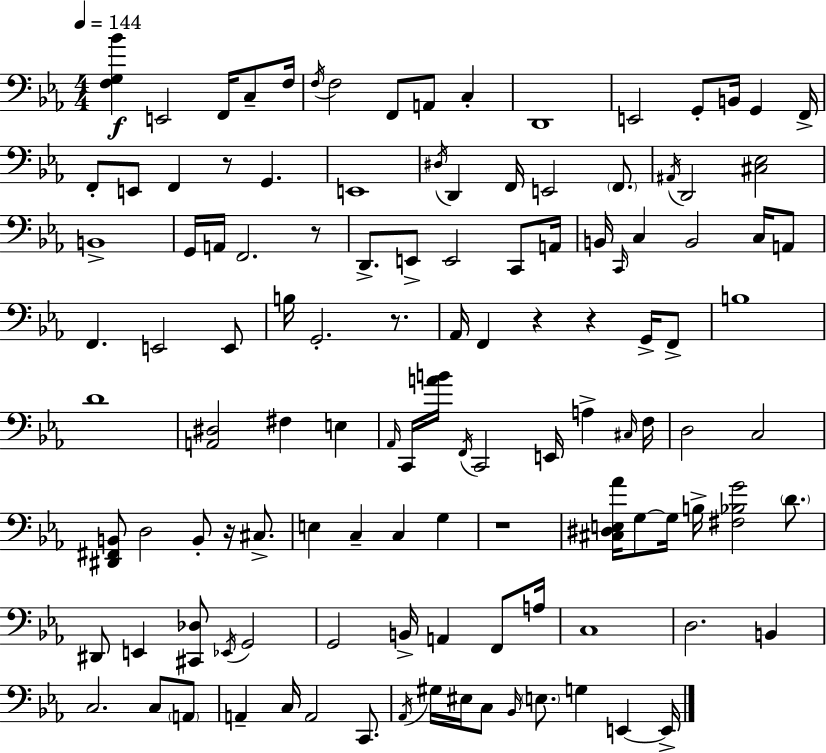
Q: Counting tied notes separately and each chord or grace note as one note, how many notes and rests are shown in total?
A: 119